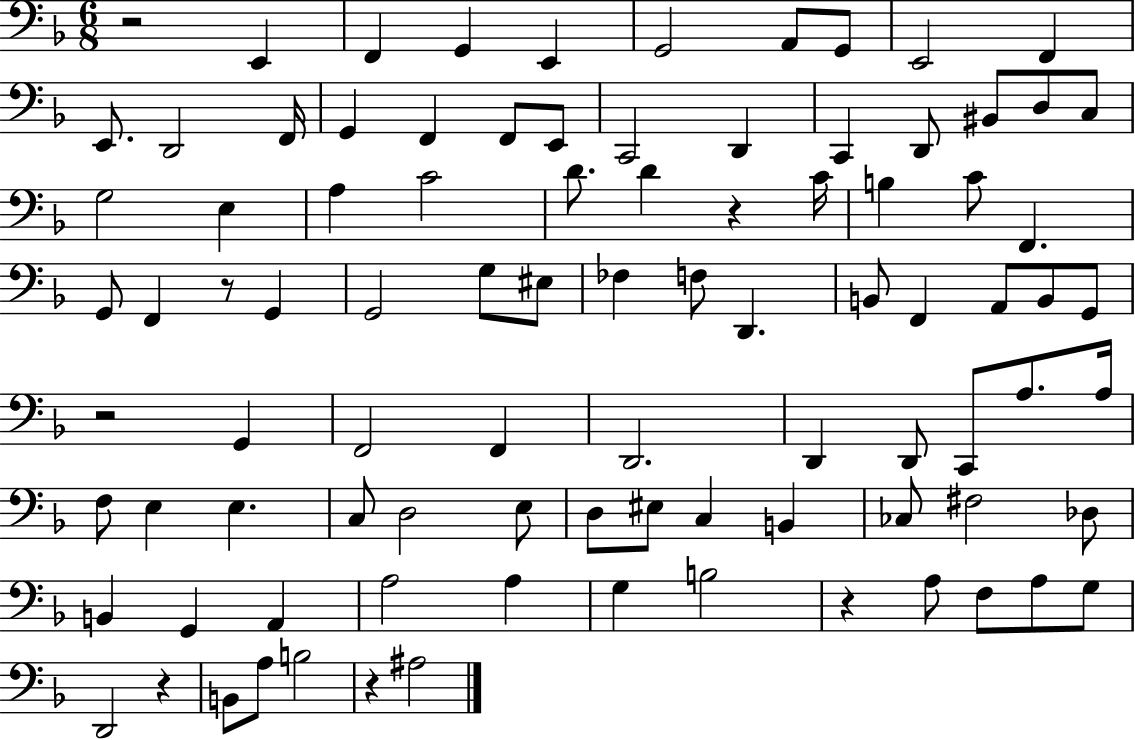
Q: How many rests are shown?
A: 7